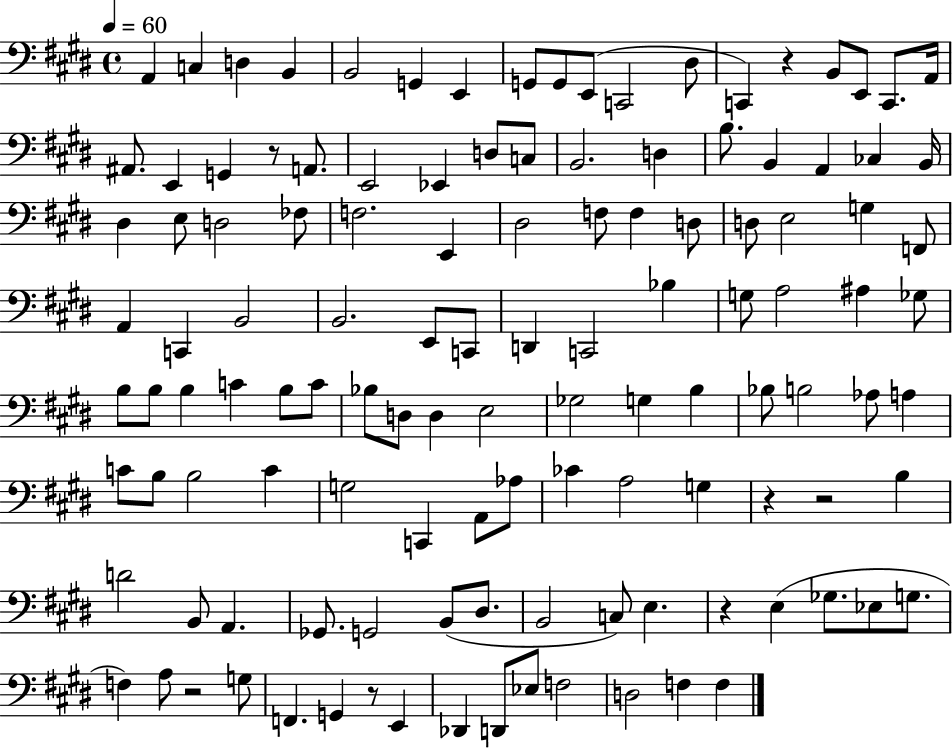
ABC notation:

X:1
T:
M:C
L:1/8
Q:1/4=60
K:E clef=bass
A,,2 =C,2 =D,2 B,,2 | B,,4 =G,,2 E,,2 | =G,, =G,, (E,, =C,,4 D, | =C,,2) z2 B,, E,, =C,,3/2 A,,/2 |
^A,,3/2 E,,2 =G,,2 z =A,,3/2 | E,,4 _E,,2 =D, =C, | B,,6 =D,2 | B,3/2 B,,2 A,,2 _C,2 B,,/2 |
D,2 E, =D,4 _F, | =F,6 E,,2 | D,4 =F, =F,2 =D, | =D, E,4 =G,2 =F,, |
A,,2 =C,,2 B,,4 | B,,6 E,, =C,, | =D,,2 =C,,4 _B,2 | =G, A,4 ^A,2 _G, |
B, B, B,2 =C2 B, =C | _B, =D, =D,2 E,4 | _G,4 =G,2 B,2 | _B, =B,4 _A, =A,2 |
=C B, B,4 =C2 | =G,4 =C,,2 A,, _A, | _C2 A,4 =G,2 | z2 z4 B,2 |
=D4 B,, A,,3 | _G,,3/2 =G,,4 (B,, D,3/2 | B,,4 =C,) E,3 | z2 (E,2 _G,3/2 _E, =G,3/2 |
=F,2) A, z4 =G, | =F,,3 =G,,2 z E,,2 | _D,,2 =D,, _E, =F,4 | =D,4 =F,2 =F,2 |]